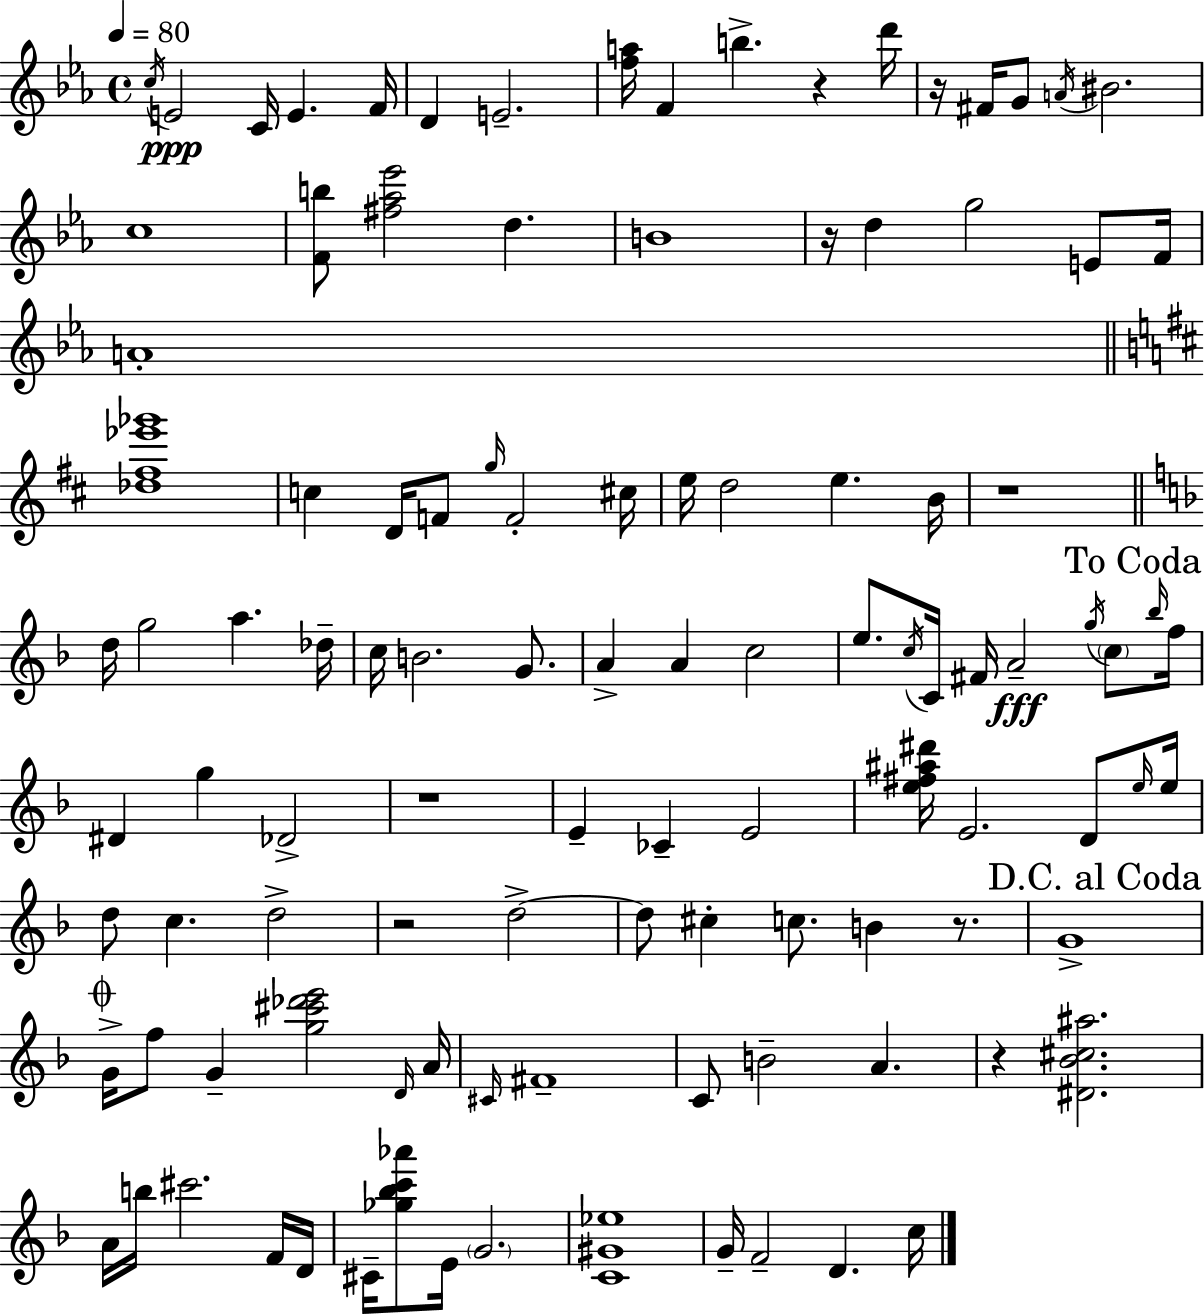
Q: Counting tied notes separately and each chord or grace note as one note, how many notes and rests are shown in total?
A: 109